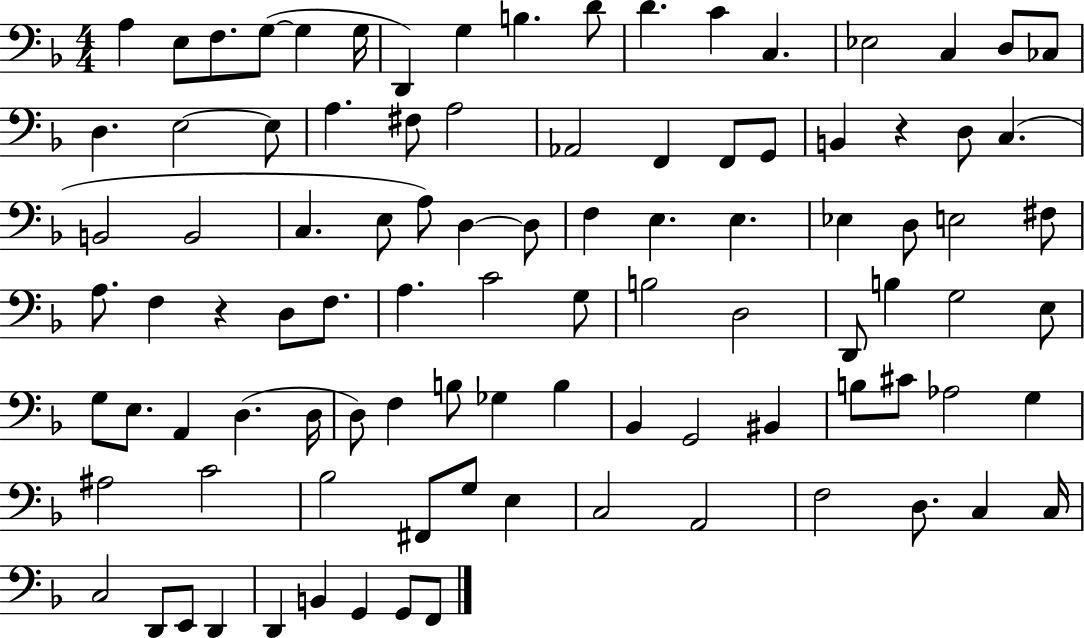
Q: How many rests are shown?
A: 2